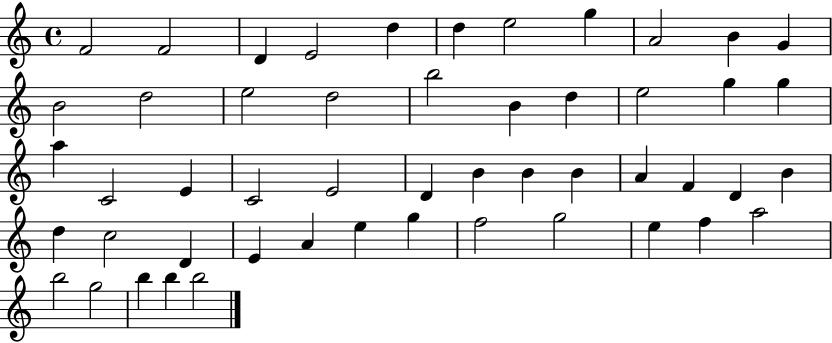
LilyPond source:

{
  \clef treble
  \time 4/4
  \defaultTimeSignature
  \key c \major
  f'2 f'2 | d'4 e'2 d''4 | d''4 e''2 g''4 | a'2 b'4 g'4 | \break b'2 d''2 | e''2 d''2 | b''2 b'4 d''4 | e''2 g''4 g''4 | \break a''4 c'2 e'4 | c'2 e'2 | d'4 b'4 b'4 b'4 | a'4 f'4 d'4 b'4 | \break d''4 c''2 d'4 | e'4 a'4 e''4 g''4 | f''2 g''2 | e''4 f''4 a''2 | \break b''2 g''2 | b''4 b''4 b''2 | \bar "|."
}